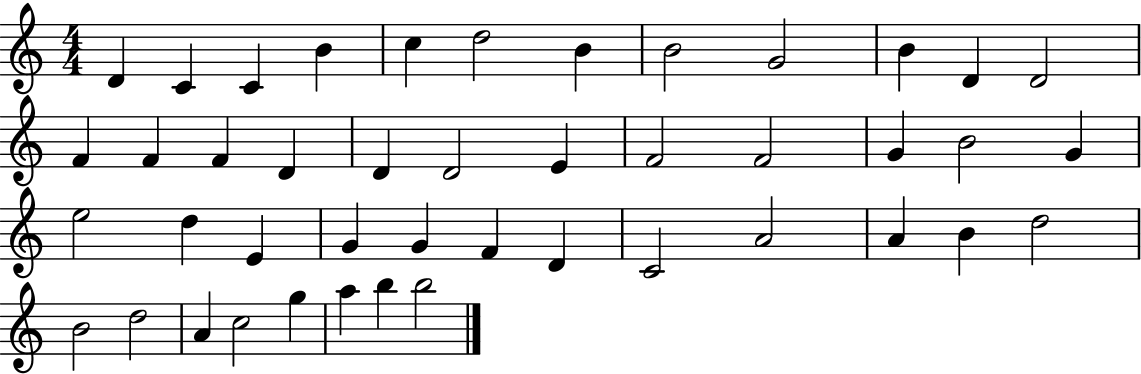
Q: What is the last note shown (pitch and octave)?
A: B5